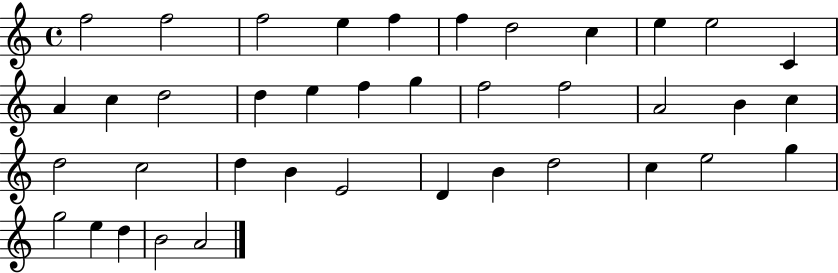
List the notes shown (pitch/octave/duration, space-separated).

F5/h F5/h F5/h E5/q F5/q F5/q D5/h C5/q E5/q E5/h C4/q A4/q C5/q D5/h D5/q E5/q F5/q G5/q F5/h F5/h A4/h B4/q C5/q D5/h C5/h D5/q B4/q E4/h D4/q B4/q D5/h C5/q E5/h G5/q G5/h E5/q D5/q B4/h A4/h